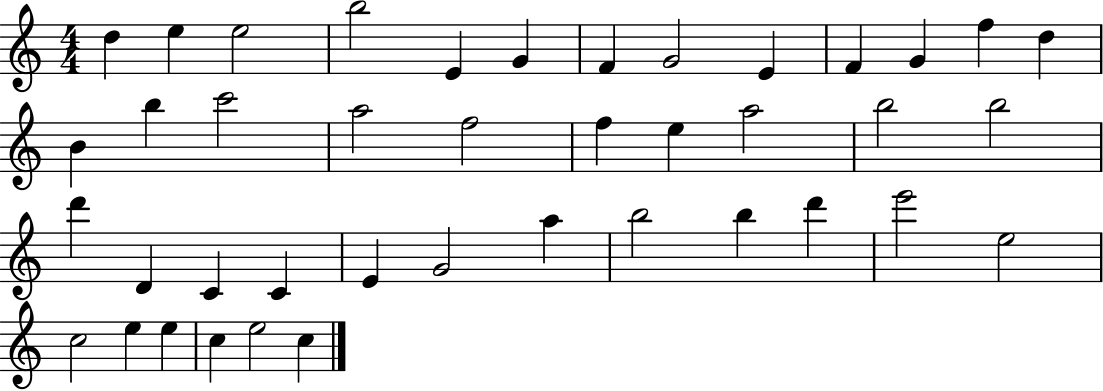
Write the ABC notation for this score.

X:1
T:
M:4/4
L:1/8
K:C
d2 e2 e4 | b4 E2 G2 | F2 G4 E2 | F2 G2 f2 d2 |
B2 b2 c'4 | a4 f4 | f2 e2 a4 | b4 b4 |
d'2 D2 C2 C2 | E2 G4 a2 | b4 b2 d'2 | e'4 e4 |
c4 e2 e2 | c2 e4 c2 |]